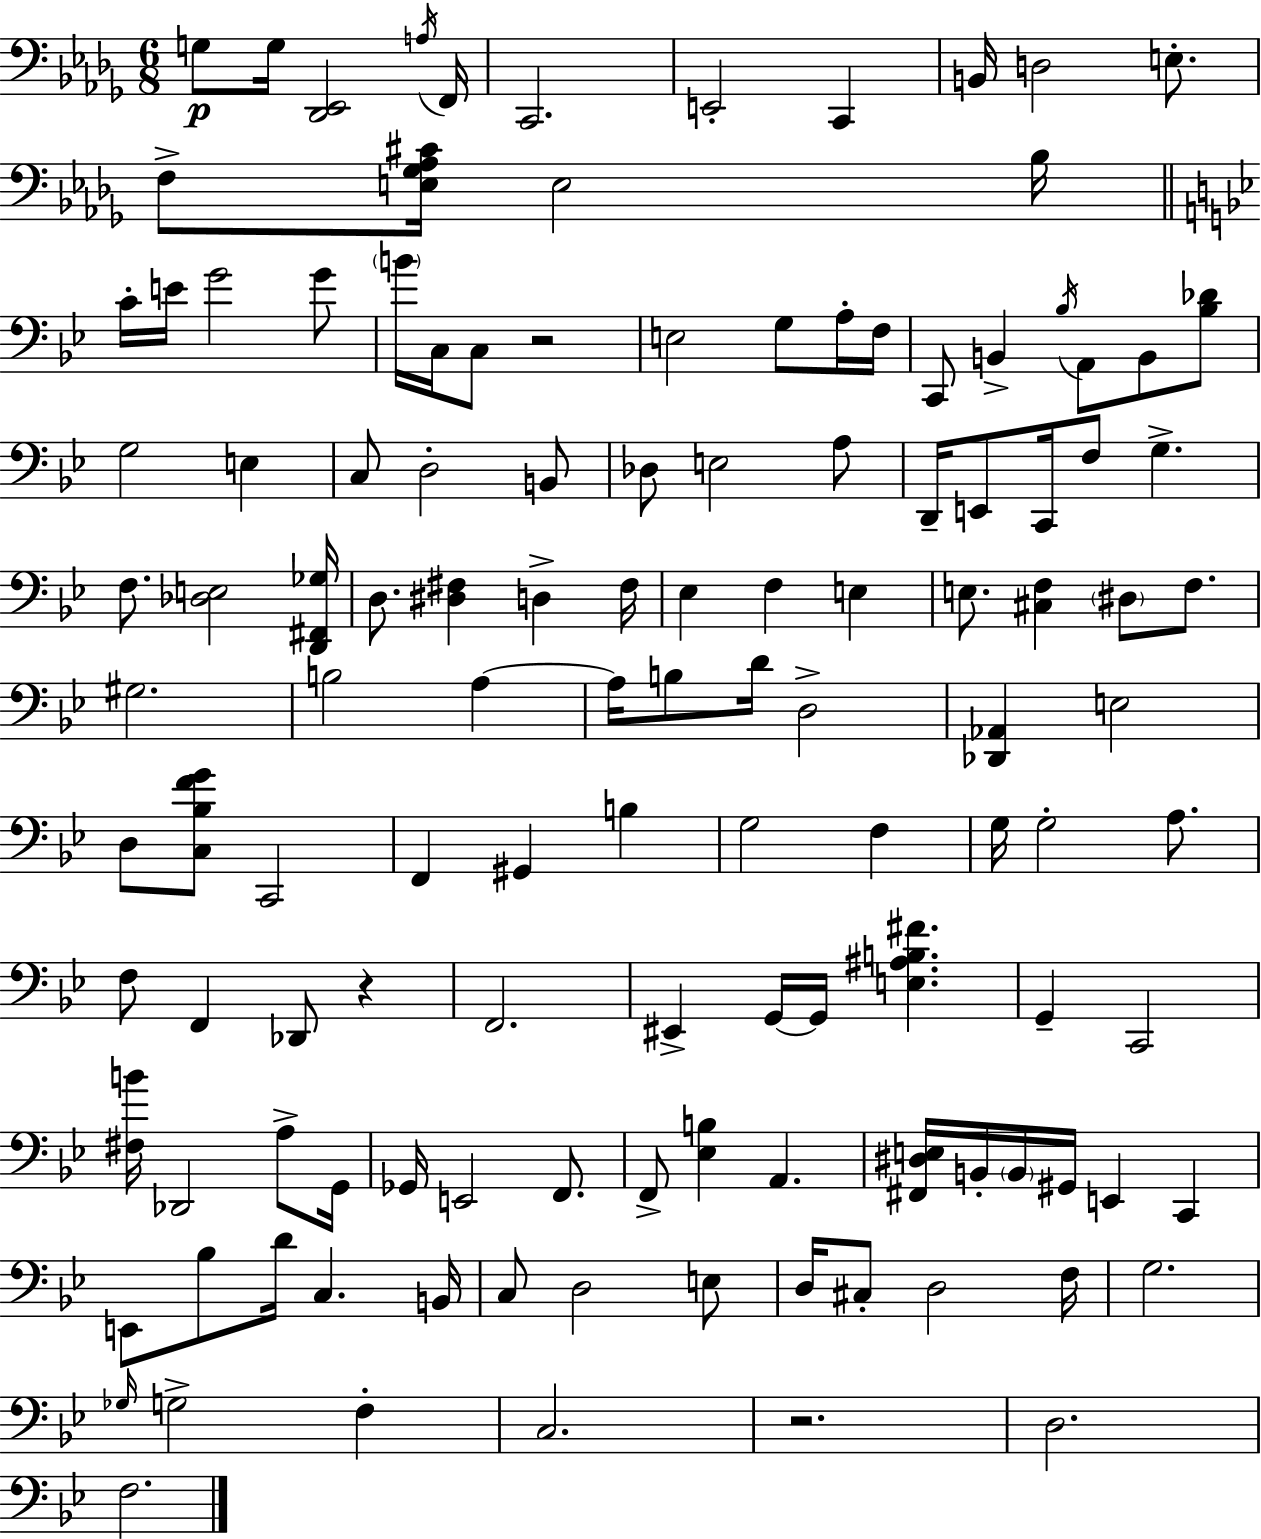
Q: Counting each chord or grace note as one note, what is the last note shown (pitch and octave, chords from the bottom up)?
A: F3